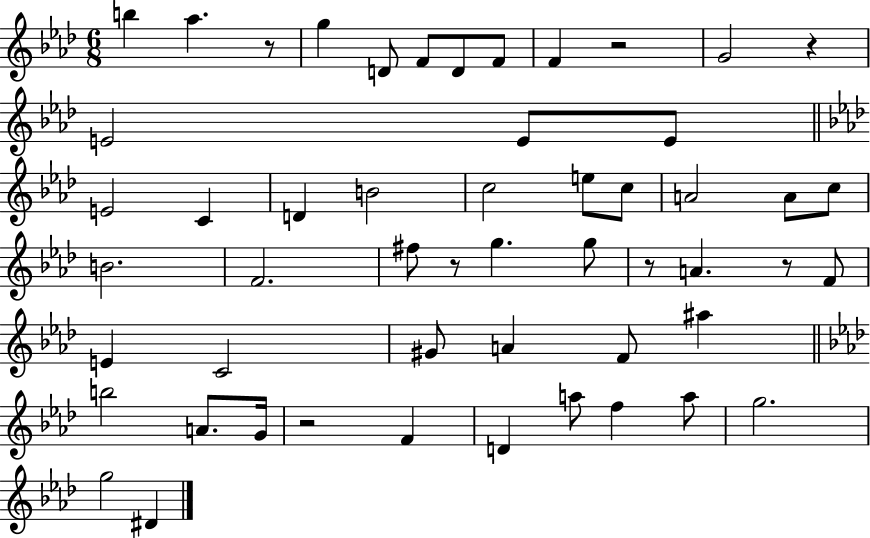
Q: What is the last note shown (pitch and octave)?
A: D#4